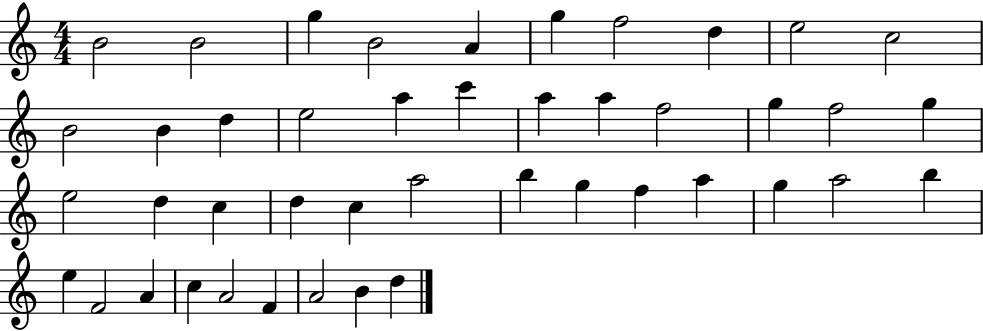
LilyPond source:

{
  \clef treble
  \numericTimeSignature
  \time 4/4
  \key c \major
  b'2 b'2 | g''4 b'2 a'4 | g''4 f''2 d''4 | e''2 c''2 | \break b'2 b'4 d''4 | e''2 a''4 c'''4 | a''4 a''4 f''2 | g''4 f''2 g''4 | \break e''2 d''4 c''4 | d''4 c''4 a''2 | b''4 g''4 f''4 a''4 | g''4 a''2 b''4 | \break e''4 f'2 a'4 | c''4 a'2 f'4 | a'2 b'4 d''4 | \bar "|."
}